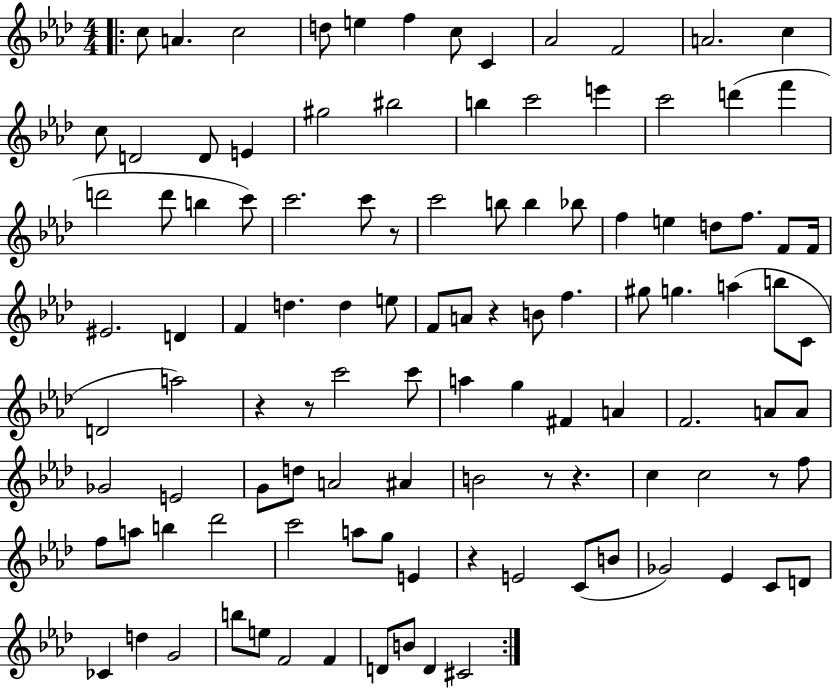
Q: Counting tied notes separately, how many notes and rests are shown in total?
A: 110